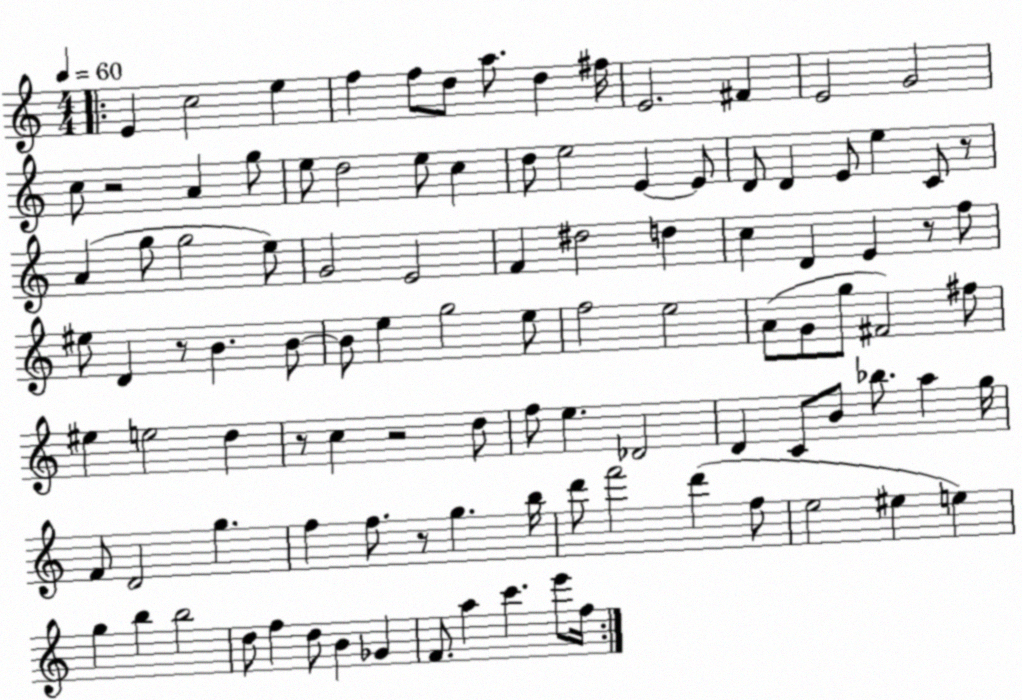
X:1
T:
M:4/4
L:1/8
Q:1/4=60
K:C
|: E2 c4 e2 | f2 f d a3/2 d2 ^f/2 | E6 ^F2 | E4 G4 |
c z4 A2 g | e d4 e c2 | d e4 E2- E | D D2 E e2 C z |
(A2 g g4 e) | G4 E4 | F2 ^d4 =d2 | c2 D2 E2 z f |
^e D2 z B3 B- | B e2 g4 e | f4 e4 | (A G g ^F4) ^f |
^e2 =e4 d2 | z c2 z4 d | f e3 _D4 | D2 C B _b3/2 a2 g/2 |
F D4 g3 | f2 f3/2 z g3 b/2 | d' f'4 (d'2 f | e4 ^e2 =e2) |
g2 b2 b4 | d f2 d B2 _G2 | F3/2 a2 c'3 e' f/2 :|